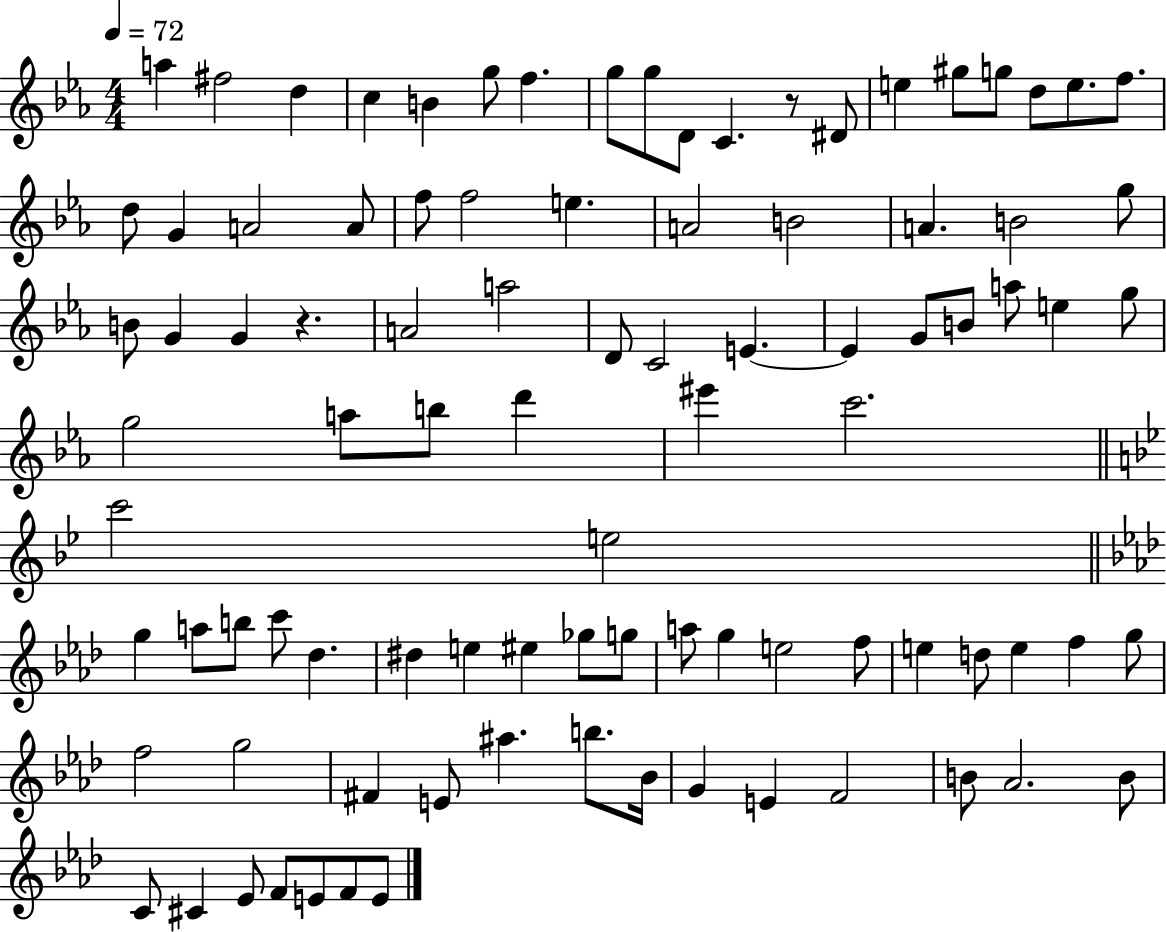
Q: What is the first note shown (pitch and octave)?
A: A5